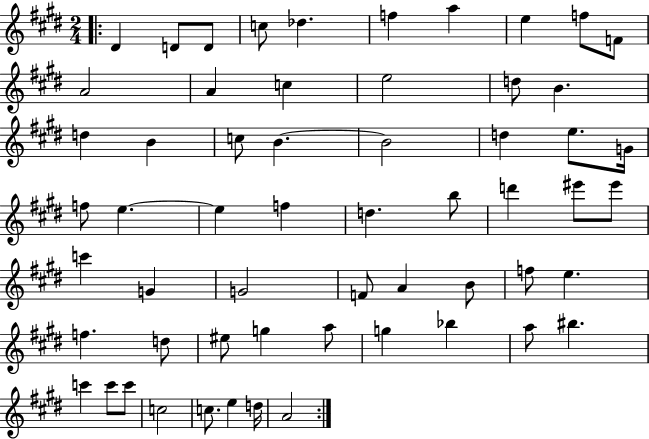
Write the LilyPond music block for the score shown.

{
  \clef treble
  \numericTimeSignature
  \time 2/4
  \key e \major
  \repeat volta 2 { \bar ".|:" dis'4 d'8 d'8 | c''8 des''4. | f''4 a''4 | e''4 f''8 f'8 | \break a'2 | a'4 c''4 | e''2 | d''8 b'4. | \break d''4 b'4 | c''8 b'4.~ | b'2 | d''4 e''8. g'16 | \break f''8 e''4.~ | e''4 f''4 | d''4. b''8 | d'''4 eis'''8 eis'''8 | \break c'''4 g'4 | g'2 | f'8 a'4 b'8 | f''8 e''4. | \break f''4. d''8 | eis''8 g''4 a''8 | g''4 bes''4 | a''8 bis''4. | \break c'''4 c'''8 c'''8 | c''2 | c''8. e''4 d''16 | a'2 | \break }
}